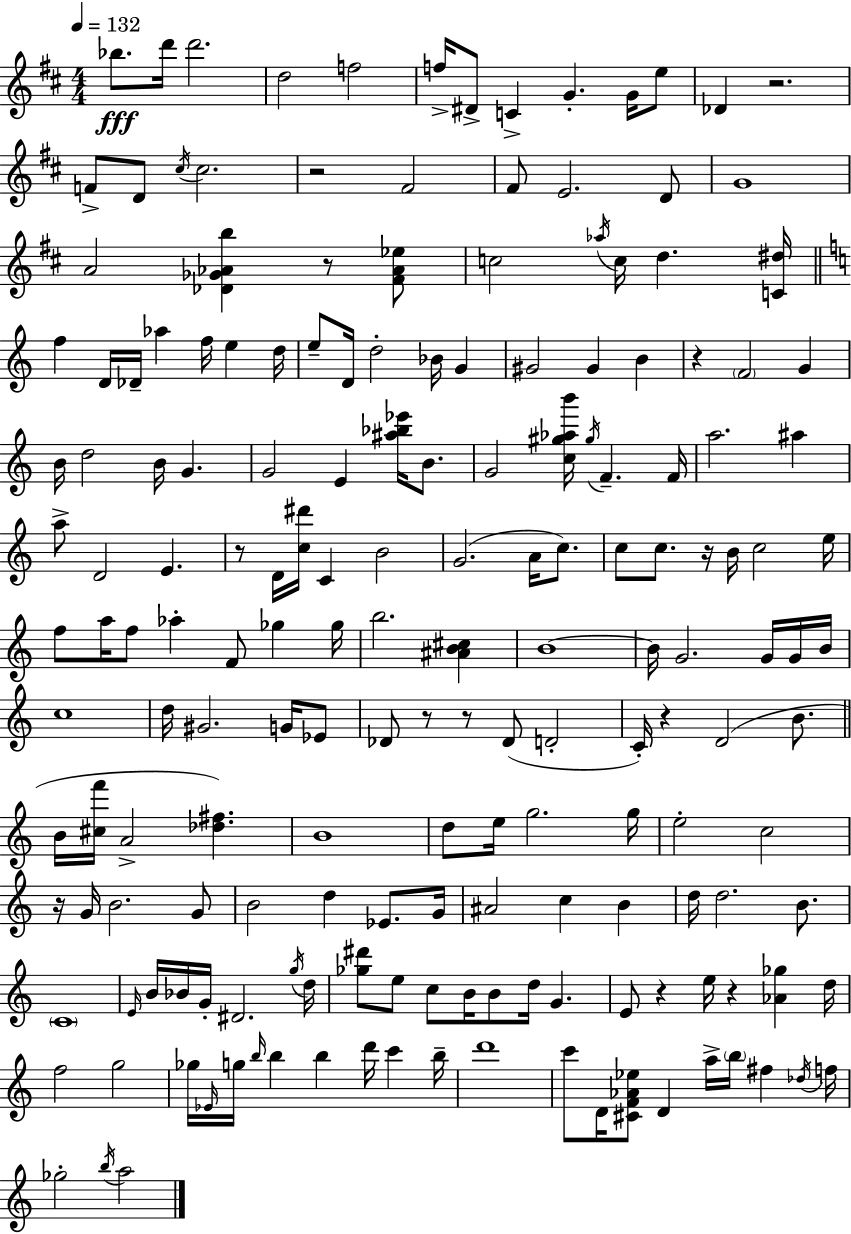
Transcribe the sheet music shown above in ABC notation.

X:1
T:
M:4/4
L:1/8
Q:1/4=132
K:D
!fff!_b3/2 d'/2 d'6 | d4 =f4 | !accent!=f/2 !accent!^D !accent!=C2 .G3 G/2 e | _D2 z6 |
!accent!=F D {/c/2} c6 | z4 F4 | F E6 D | G8 |
A4 [_D_G_Ab]2 z [F_A_e] | =c4 {/_a/2} =c/2 d3 [=C^d]/2 ||
K:C
f2 D/2 !tenuto!_D/2 _a2 f/2 e2 =d/2 | !tenuto!e D/2 .d4 _B/2 G2 | ^G4 ^G2 B2 | z2 F4 G2 |
B/2 d4 B/2 G3 | G4 E2 [^a_b_e']/2 =B3/2 | G4 [c^g_ab']/2 {/^g/2} !tenuto!F3 F/2 | a6 ^a2 |
!accent!a D4 E3 | z D/2 [c^d']/2 C2 B4 | (G6 A/2 c3/2) | c c3/2 z/2 B/2 c4 e/2 |
f a/2 f ._a2 F _g2 _g/2 | b6 [^AB^c]2 | B8- | B/2 G6 G/2 G/2 B/2 |
c8 | d/2 ^G6 =G/2 _E | _D z z (_D .=D4 | .C/2) z2 (D4 B3/2 ||
K:Am
B/2 [^cf']/2 !accent!A4 [_d^f]3) | B8 | d e/2 g6 g/2 | .e4 c4 |
z/2 G/2 B6 G | B4 d2 _E3/2 G/2 | ^A4 c2 B2 | d/2 d6 B3/2 |
C8 | {E/2} B/2 _B/2 .G/2 ^D6 {/g/2} =d/2 | [_g^d'] e c B/2 B =d/2 =G3 | E z2 e/2 z2 [_A_g]2 d/2 |
f4 g4 | _g/2 {_E/2} =g/2 {b/2} b2 b2 d'/2 c'2 !tenuto!b/2 | d'8 | c' D/2 [^CF_A_e] D2 !accent!=a/2 b/2 ^f2 {/_d/2} =f/2 |
._g4 {/b/2} a4 |]